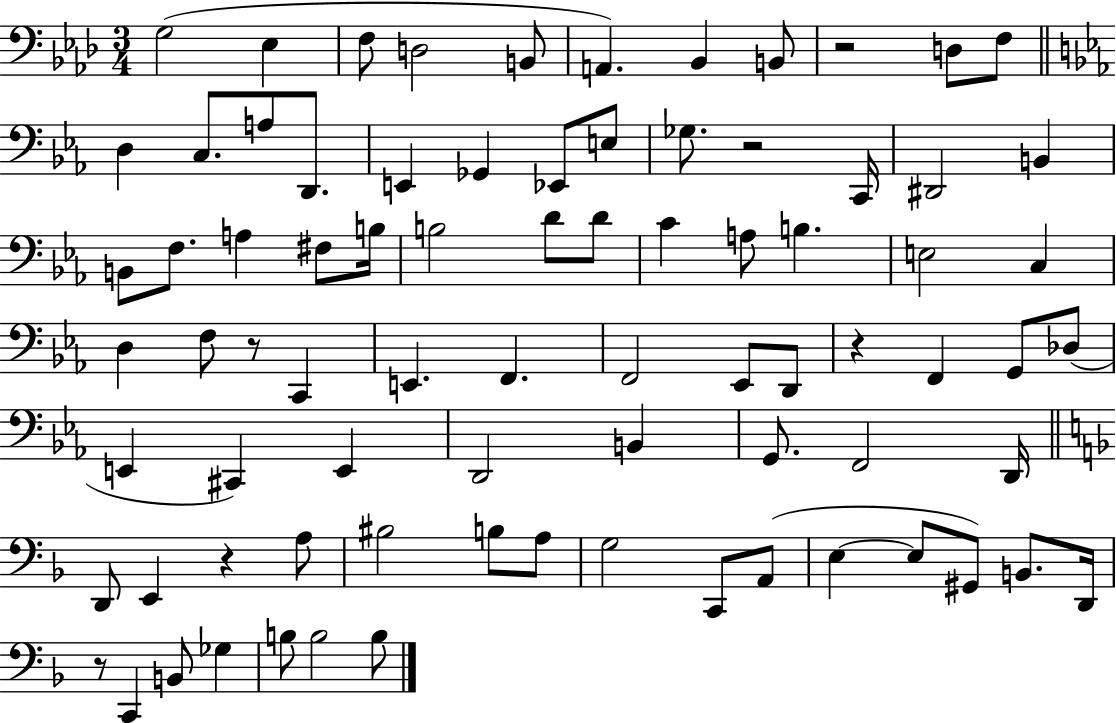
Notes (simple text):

G3/h Eb3/q F3/e D3/h B2/e A2/q. Bb2/q B2/e R/h D3/e F3/e D3/q C3/e. A3/e D2/e. E2/q Gb2/q Eb2/e E3/e Gb3/e. R/h C2/s D#2/h B2/q B2/e F3/e. A3/q F#3/e B3/s B3/h D4/e D4/e C4/q A3/e B3/q. E3/h C3/q D3/q F3/e R/e C2/q E2/q. F2/q. F2/h Eb2/e D2/e R/q F2/q G2/e Db3/e E2/q C#2/q E2/q D2/h B2/q G2/e. F2/h D2/s D2/e E2/q R/q A3/e B#3/h B3/e A3/e G3/h C2/e A2/e E3/q E3/e G#2/e B2/e. D2/s R/e C2/q B2/e Gb3/q B3/e B3/h B3/e